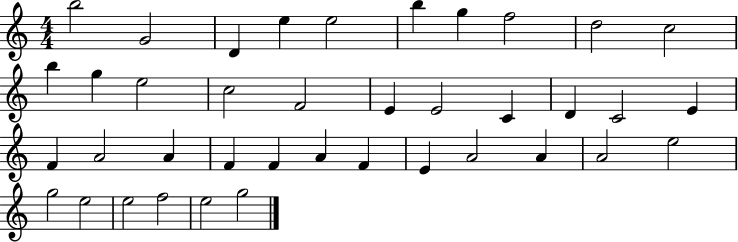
X:1
T:
M:4/4
L:1/8
K:C
b4 G4 | D2 e2 e4 | b2 g2 f4 | d4 c4 |
b2 g2 e4 | c4 F4 | E2 E4 C2 | D2 C4 E2 |
F2 A4 A2 | F2 F2 A2 F2 | E2 A4 A2 | A4 e4 |
g4 e4 | e4 f4 | e4 g4 |]